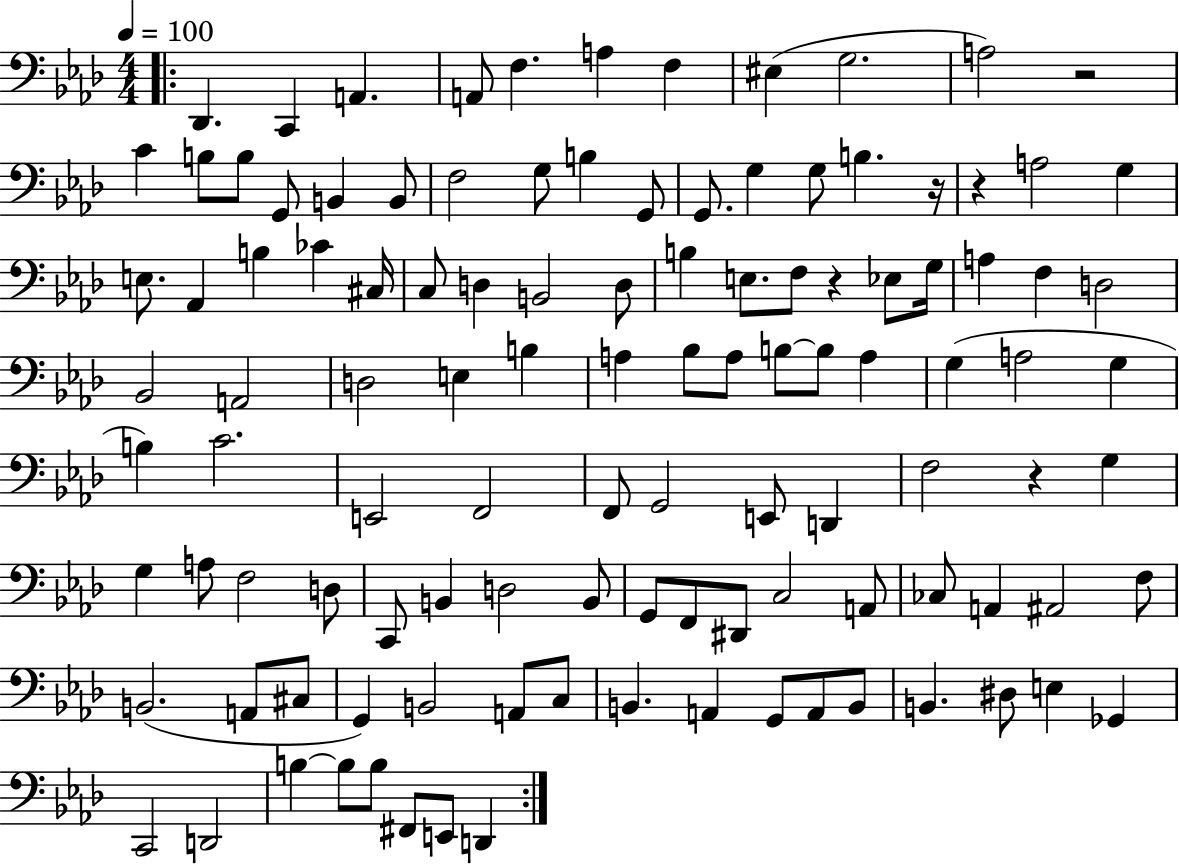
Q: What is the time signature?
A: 4/4